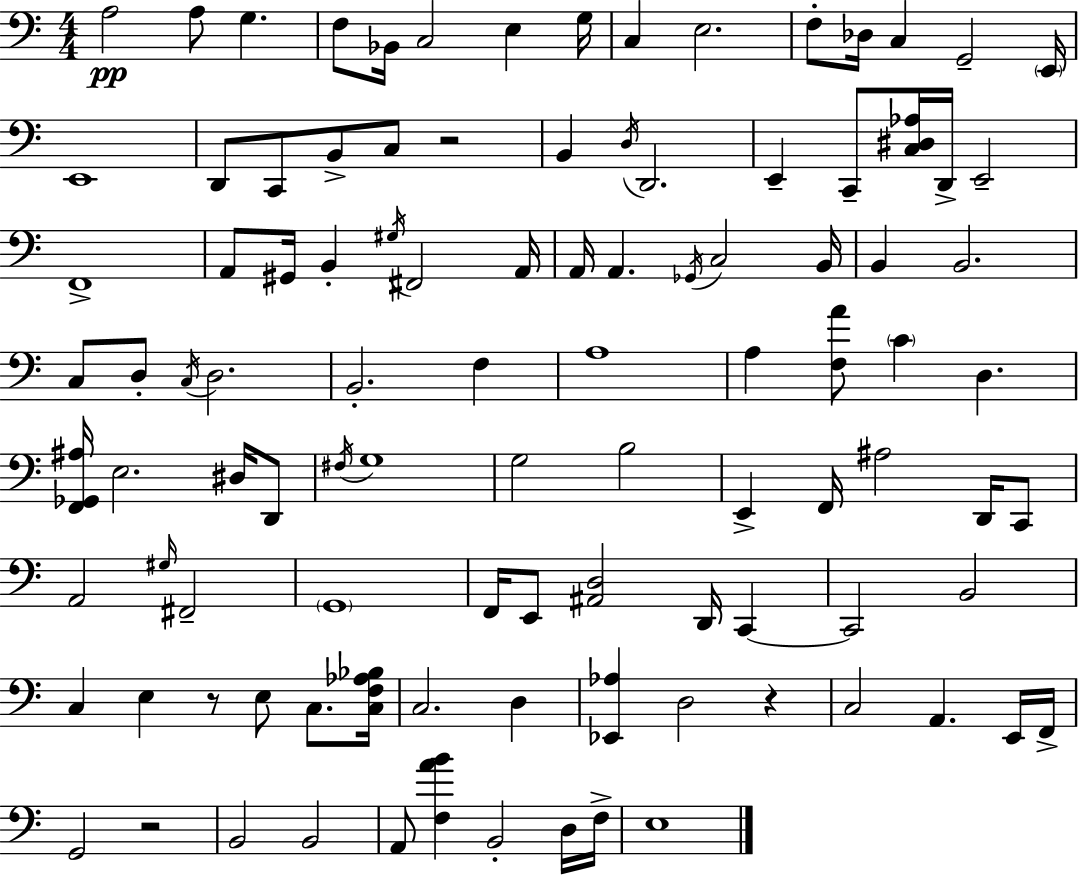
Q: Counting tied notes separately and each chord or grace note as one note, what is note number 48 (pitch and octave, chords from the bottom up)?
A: F3